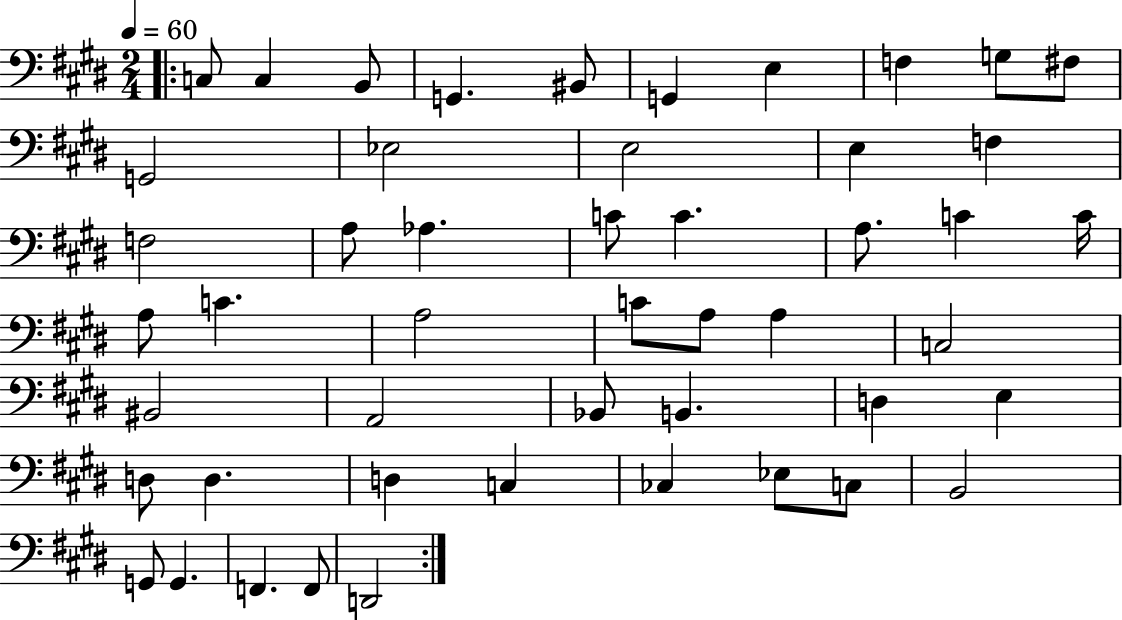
C3/e C3/q B2/e G2/q. B#2/e G2/q E3/q F3/q G3/e F#3/e G2/h Eb3/h E3/h E3/q F3/q F3/h A3/e Ab3/q. C4/e C4/q. A3/e. C4/q C4/s A3/e C4/q. A3/h C4/e A3/e A3/q C3/h B#2/h A2/h Bb2/e B2/q. D3/q E3/q D3/e D3/q. D3/q C3/q Cb3/q Eb3/e C3/e B2/h G2/e G2/q. F2/q. F2/e D2/h